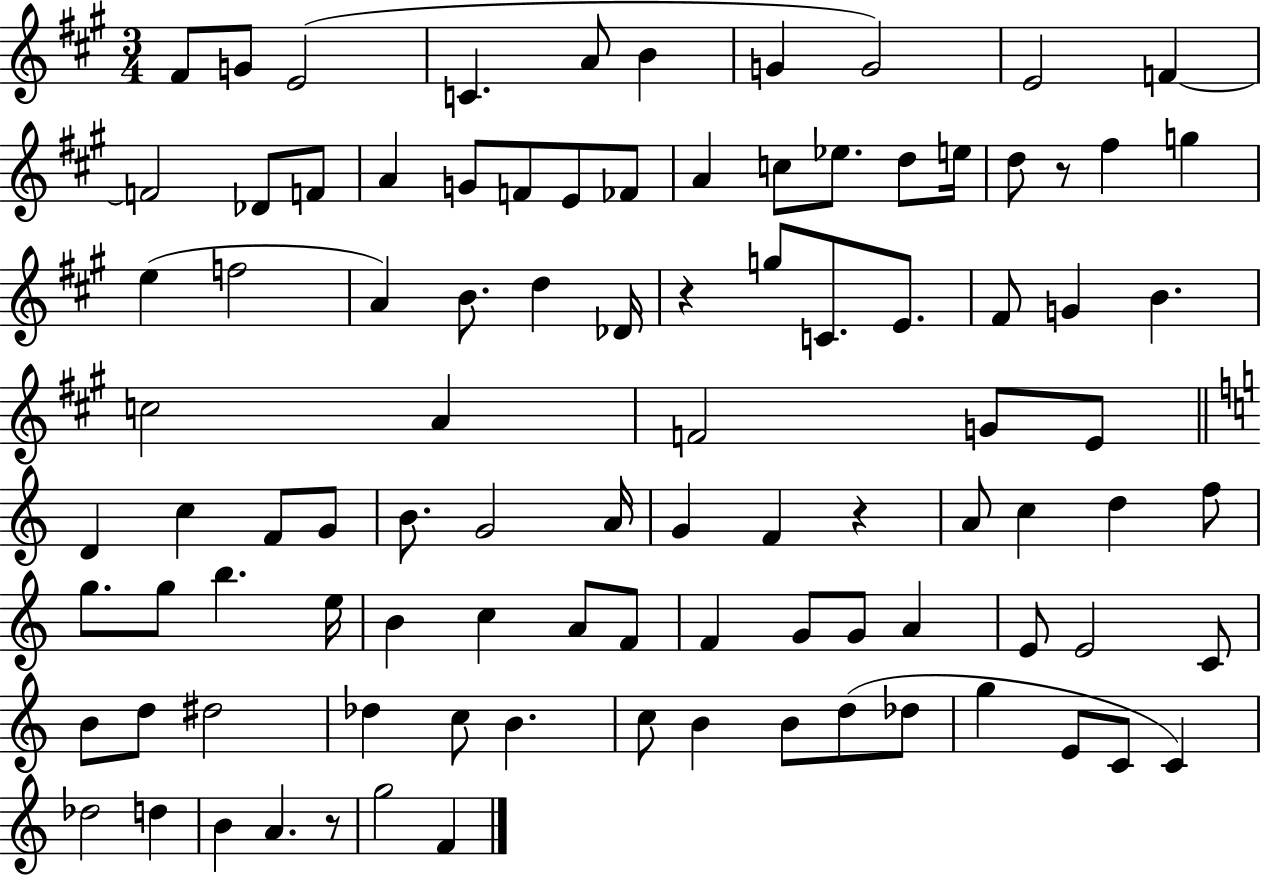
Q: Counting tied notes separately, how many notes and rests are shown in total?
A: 96